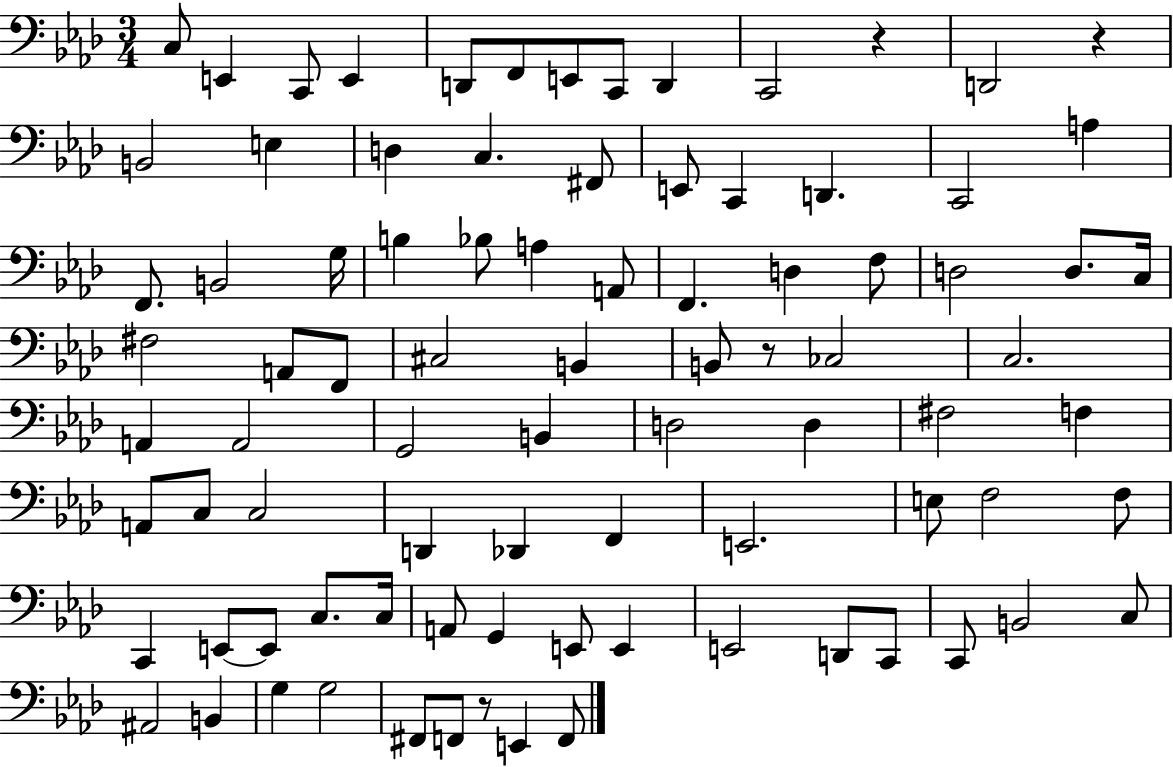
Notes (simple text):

C3/e E2/q C2/e E2/q D2/e F2/e E2/e C2/e D2/q C2/h R/q D2/h R/q B2/h E3/q D3/q C3/q. F#2/e E2/e C2/q D2/q. C2/h A3/q F2/e. B2/h G3/s B3/q Bb3/e A3/q A2/e F2/q. D3/q F3/e D3/h D3/e. C3/s F#3/h A2/e F2/e C#3/h B2/q B2/e R/e Cb3/h C3/h. A2/q A2/h G2/h B2/q D3/h D3/q F#3/h F3/q A2/e C3/e C3/h D2/q Db2/q F2/q E2/h. E3/e F3/h F3/e C2/q E2/e E2/e C3/e. C3/s A2/e G2/q E2/e E2/q E2/h D2/e C2/e C2/e B2/h C3/e A#2/h B2/q G3/q G3/h F#2/e F2/e R/e E2/q F2/e